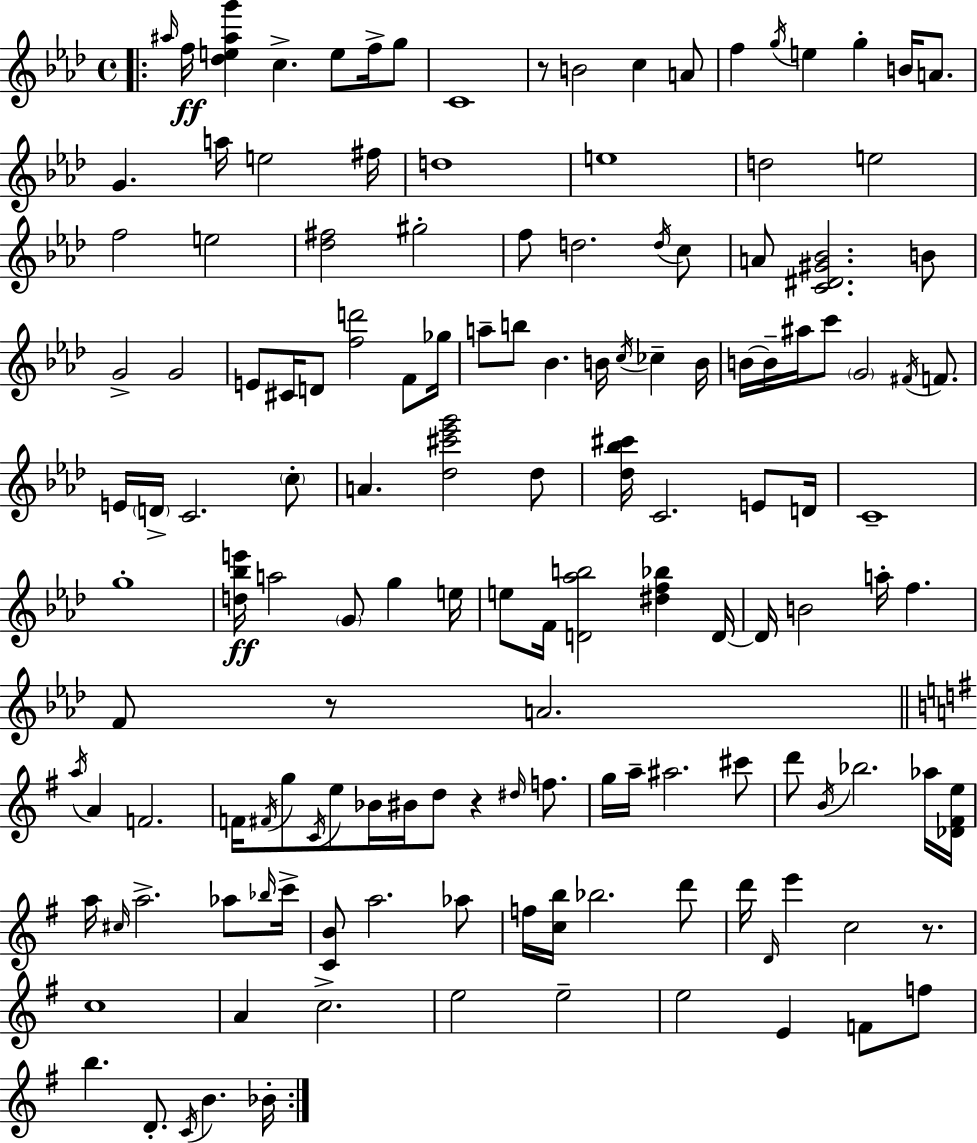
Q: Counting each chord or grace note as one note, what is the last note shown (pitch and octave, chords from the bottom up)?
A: Bb4